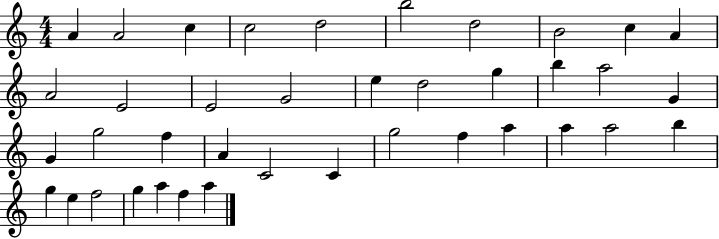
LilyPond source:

{
  \clef treble
  \numericTimeSignature
  \time 4/4
  \key c \major
  a'4 a'2 c''4 | c''2 d''2 | b''2 d''2 | b'2 c''4 a'4 | \break a'2 e'2 | e'2 g'2 | e''4 d''2 g''4 | b''4 a''2 g'4 | \break g'4 g''2 f''4 | a'4 c'2 c'4 | g''2 f''4 a''4 | a''4 a''2 b''4 | \break g''4 e''4 f''2 | g''4 a''4 f''4 a''4 | \bar "|."
}